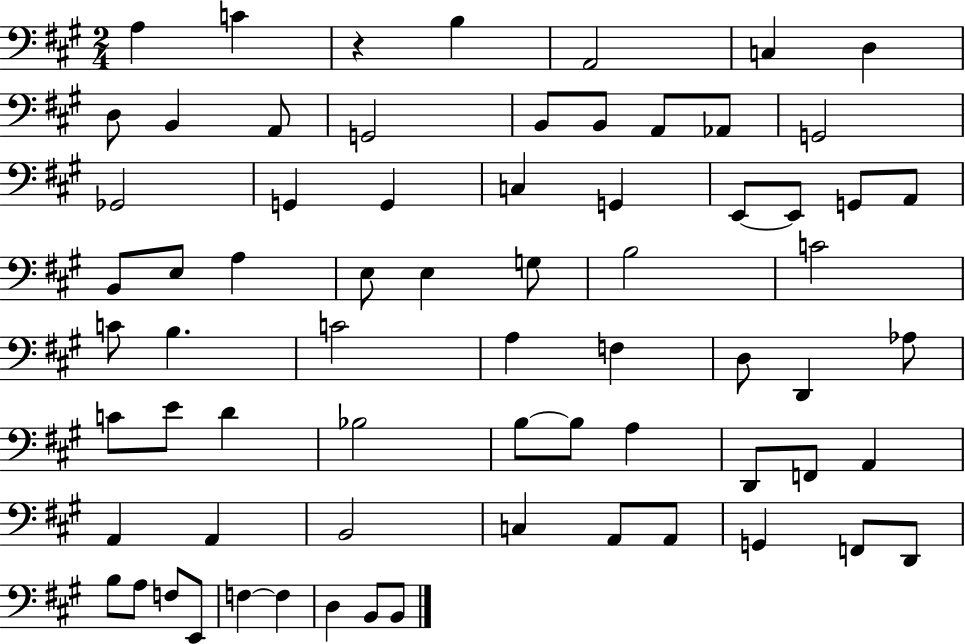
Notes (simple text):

A3/q C4/q R/q B3/q A2/h C3/q D3/q D3/e B2/q A2/e G2/h B2/e B2/e A2/e Ab2/e G2/h Gb2/h G2/q G2/q C3/q G2/q E2/e E2/e G2/e A2/e B2/e E3/e A3/q E3/e E3/q G3/e B3/h C4/h C4/e B3/q. C4/h A3/q F3/q D3/e D2/q Ab3/e C4/e E4/e D4/q Bb3/h B3/e B3/e A3/q D2/e F2/e A2/q A2/q A2/q B2/h C3/q A2/e A2/e G2/q F2/e D2/e B3/e A3/e F3/e E2/e F3/q F3/q D3/q B2/e B2/e